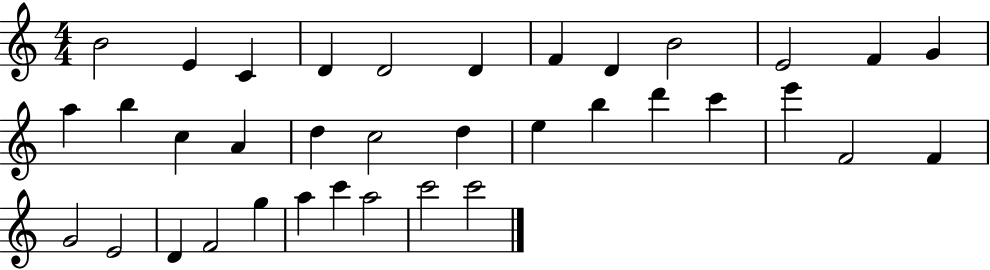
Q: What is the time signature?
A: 4/4